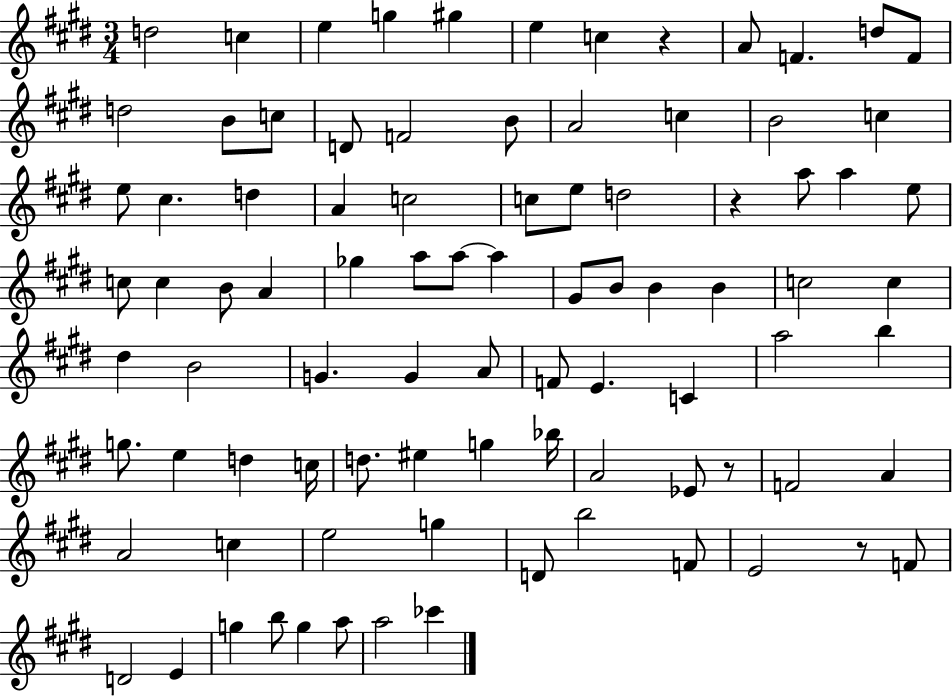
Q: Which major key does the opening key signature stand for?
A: E major